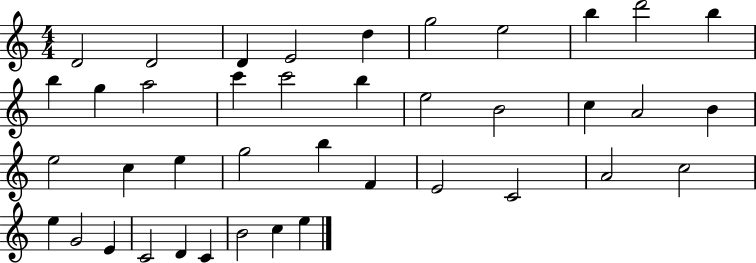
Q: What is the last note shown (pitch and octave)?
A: E5